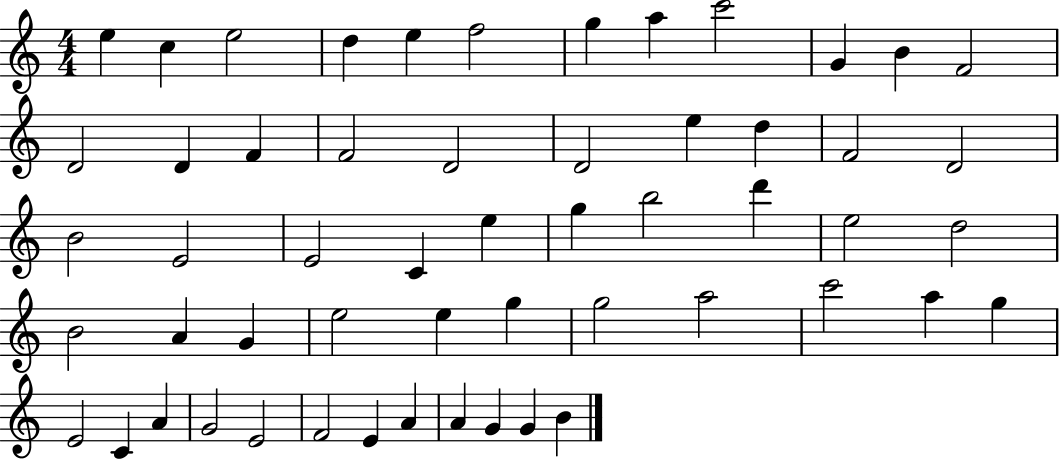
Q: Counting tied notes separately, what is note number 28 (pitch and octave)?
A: G5